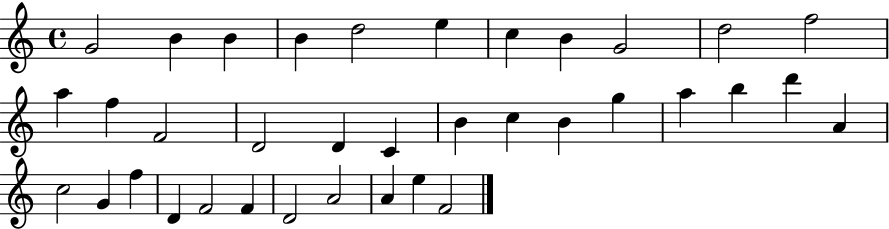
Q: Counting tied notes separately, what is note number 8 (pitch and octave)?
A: B4